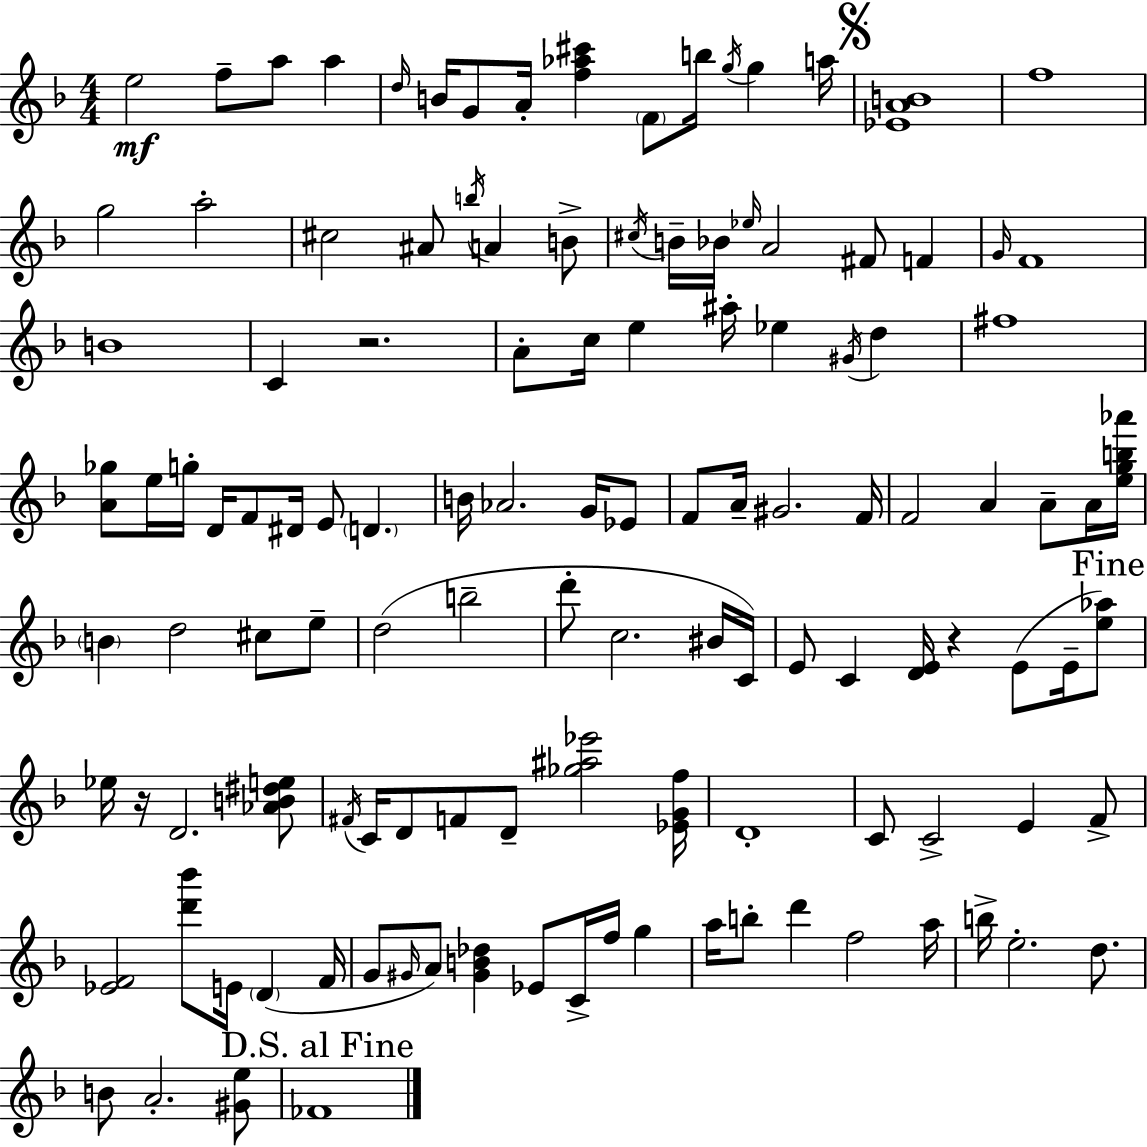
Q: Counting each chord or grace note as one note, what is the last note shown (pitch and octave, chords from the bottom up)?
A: Fb4